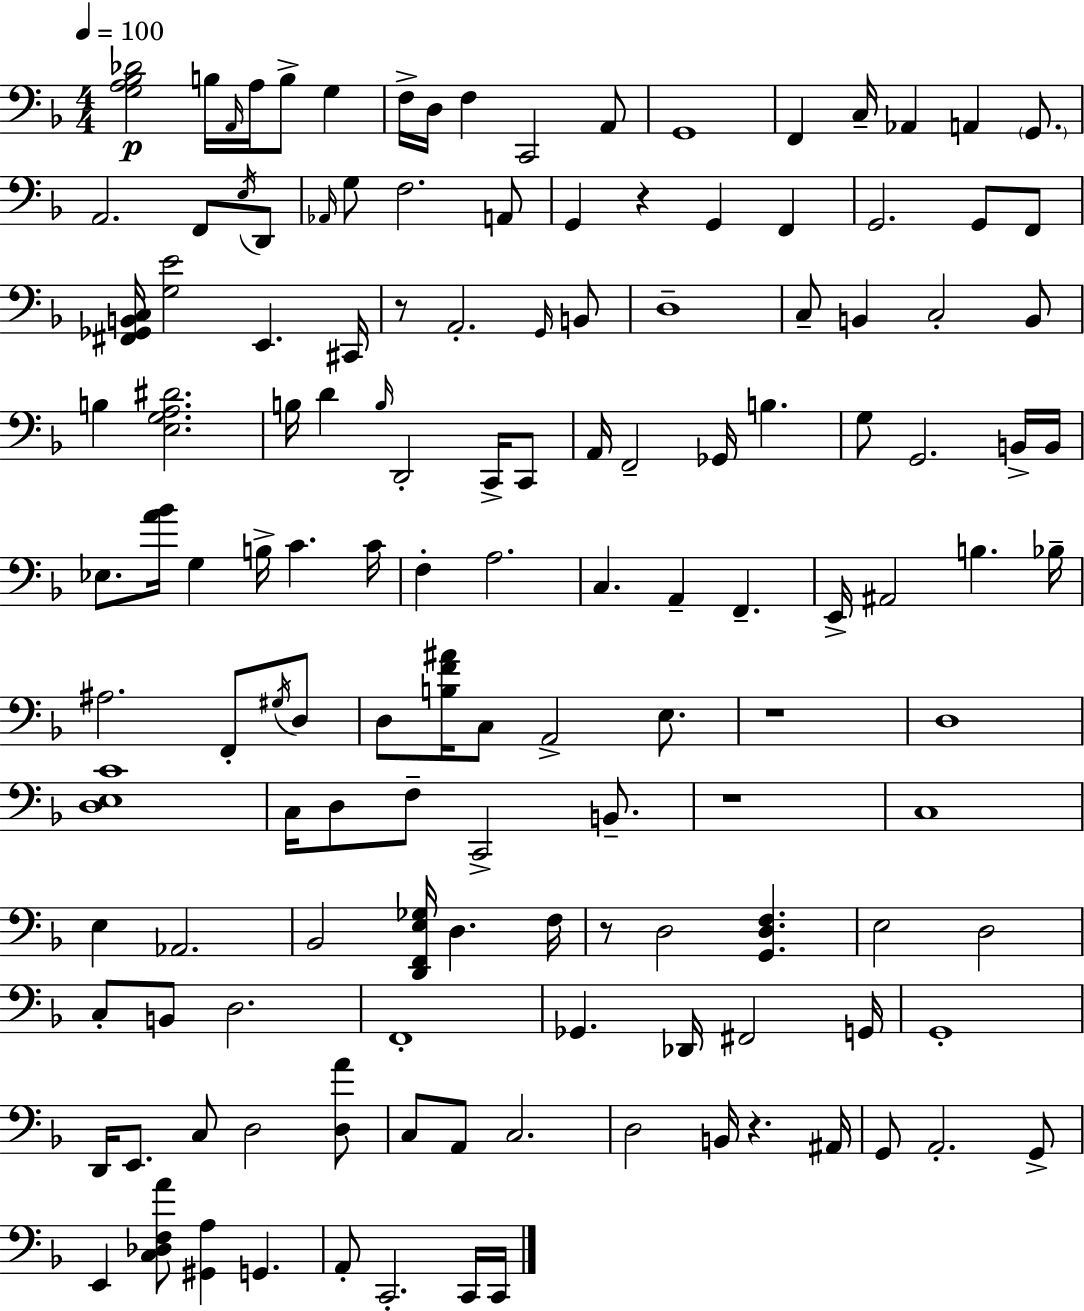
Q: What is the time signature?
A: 4/4